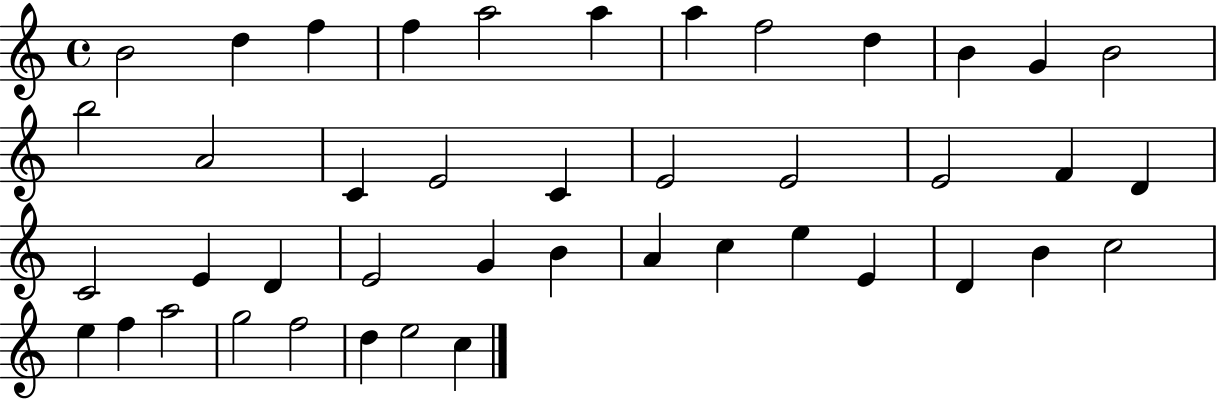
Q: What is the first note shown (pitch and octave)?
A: B4